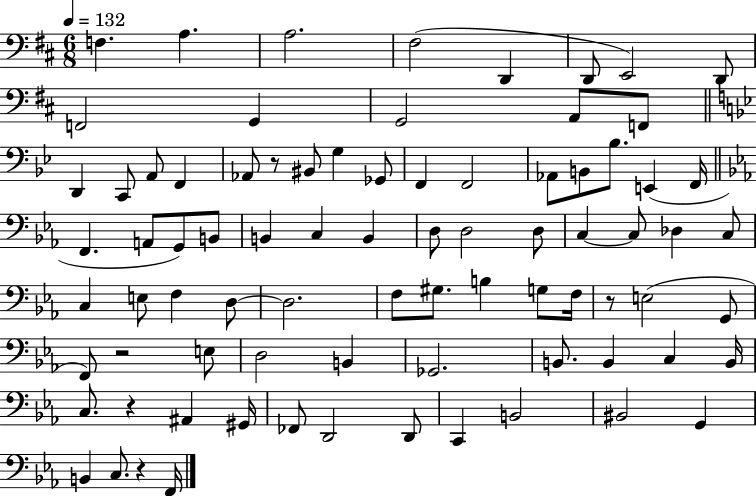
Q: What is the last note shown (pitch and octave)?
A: F2